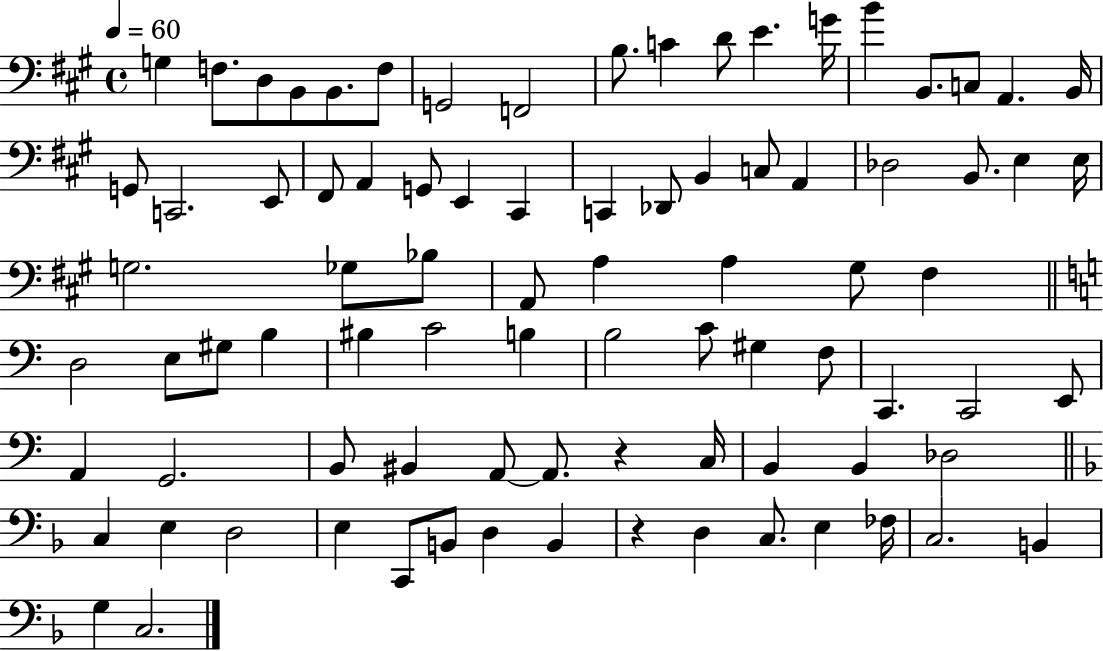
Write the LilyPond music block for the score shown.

{
  \clef bass
  \time 4/4
  \defaultTimeSignature
  \key a \major
  \tempo 4 = 60
  g4 f8. d8 b,8 b,8. f8 | g,2 f,2 | b8. c'4 d'8 e'4. g'16 | b'4 b,8. c8 a,4. b,16 | \break g,8 c,2. e,8 | fis,8 a,4 g,8 e,4 cis,4 | c,4 des,8 b,4 c8 a,4 | des2 b,8. e4 e16 | \break g2. ges8 bes8 | a,8 a4 a4 gis8 fis4 | \bar "||" \break \key c \major d2 e8 gis8 b4 | bis4 c'2 b4 | b2 c'8 gis4 f8 | c,4. c,2 e,8 | \break a,4 g,2. | b,8 bis,4 a,8~ a,8. r4 c16 | b,4 b,4 des2 | \bar "||" \break \key f \major c4 e4 d2 | e4 c,8 b,8 d4 b,4 | r4 d4 c8. e4 fes16 | c2. b,4 | \break g4 c2. | \bar "|."
}